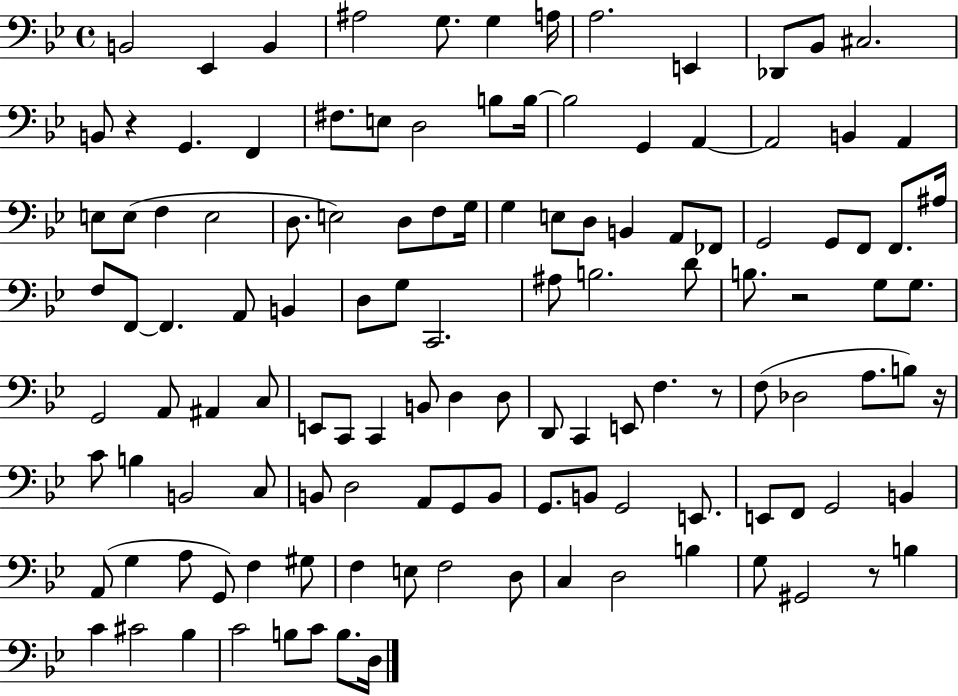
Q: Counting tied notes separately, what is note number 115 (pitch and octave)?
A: C4